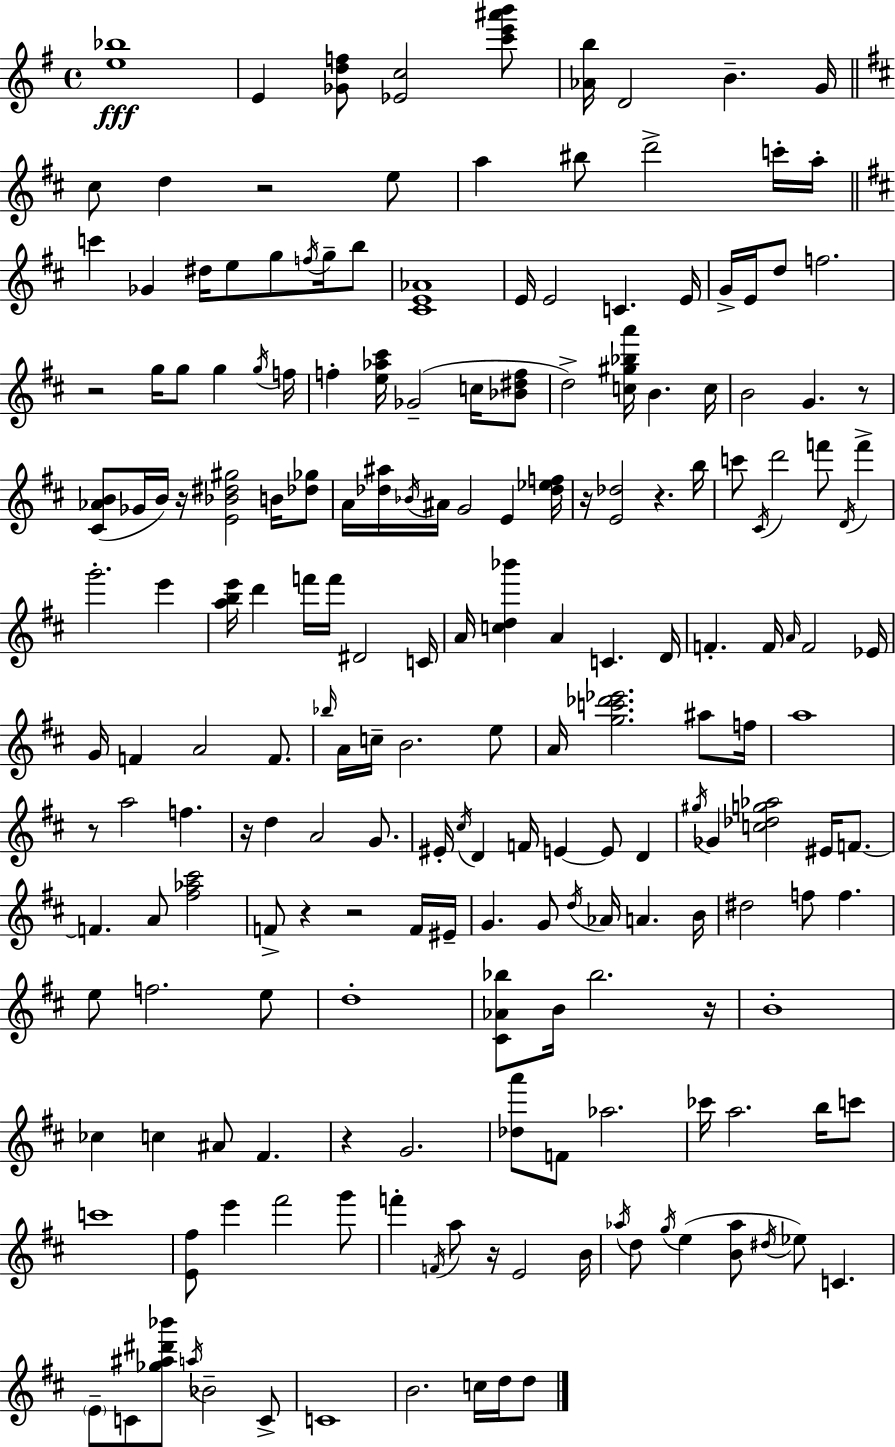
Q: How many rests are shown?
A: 13